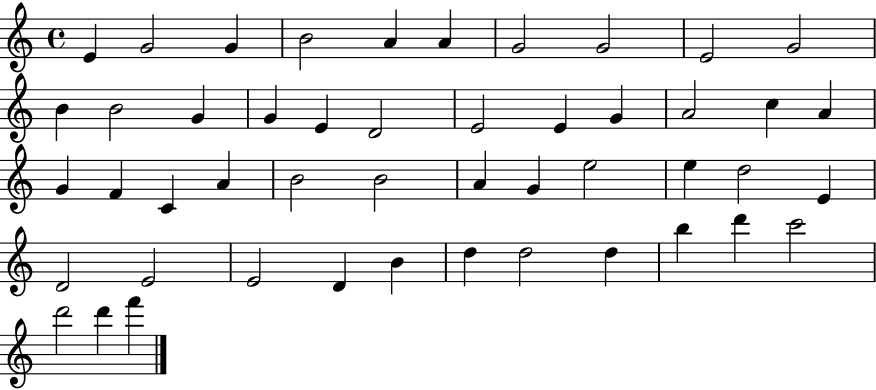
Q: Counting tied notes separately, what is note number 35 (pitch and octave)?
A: D4